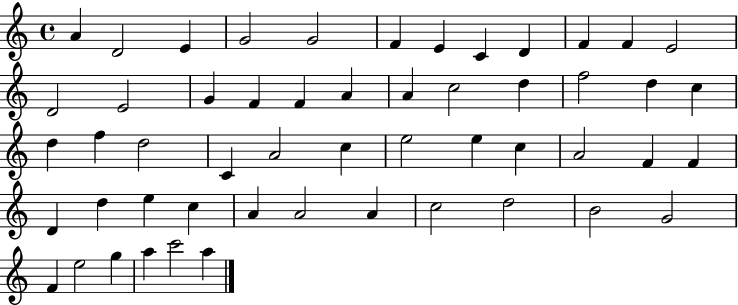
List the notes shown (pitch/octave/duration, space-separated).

A4/q D4/h E4/q G4/h G4/h F4/q E4/q C4/q D4/q F4/q F4/q E4/h D4/h E4/h G4/q F4/q F4/q A4/q A4/q C5/h D5/q F5/h D5/q C5/q D5/q F5/q D5/h C4/q A4/h C5/q E5/h E5/q C5/q A4/h F4/q F4/q D4/q D5/q E5/q C5/q A4/q A4/h A4/q C5/h D5/h B4/h G4/h F4/q E5/h G5/q A5/q C6/h A5/q